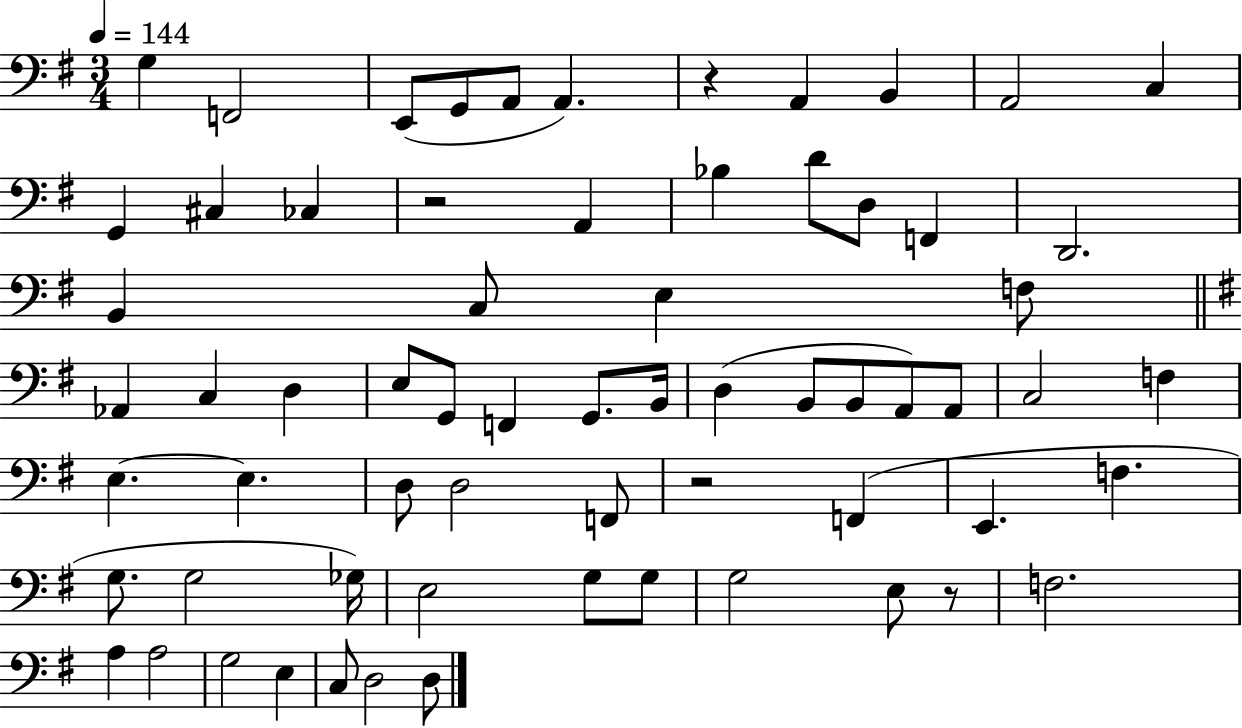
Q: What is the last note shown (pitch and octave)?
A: D3